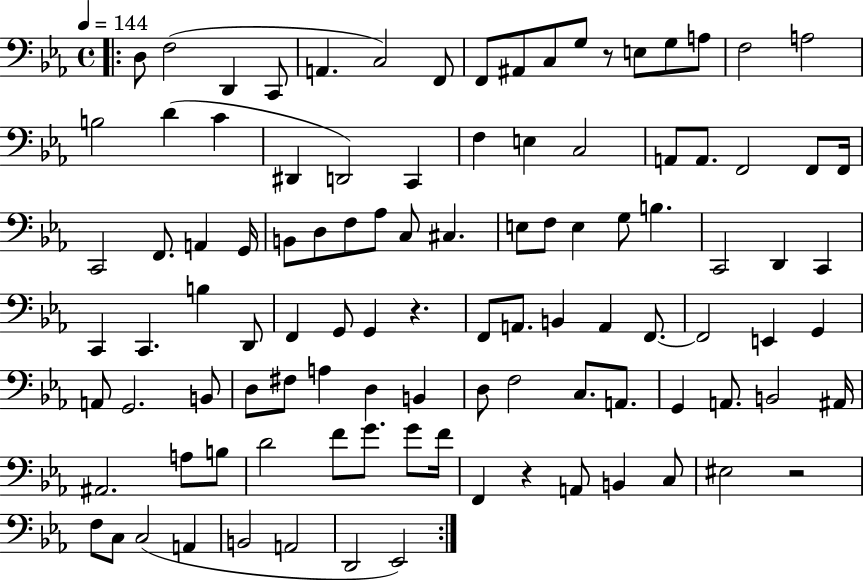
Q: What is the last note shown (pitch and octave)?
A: Eb2